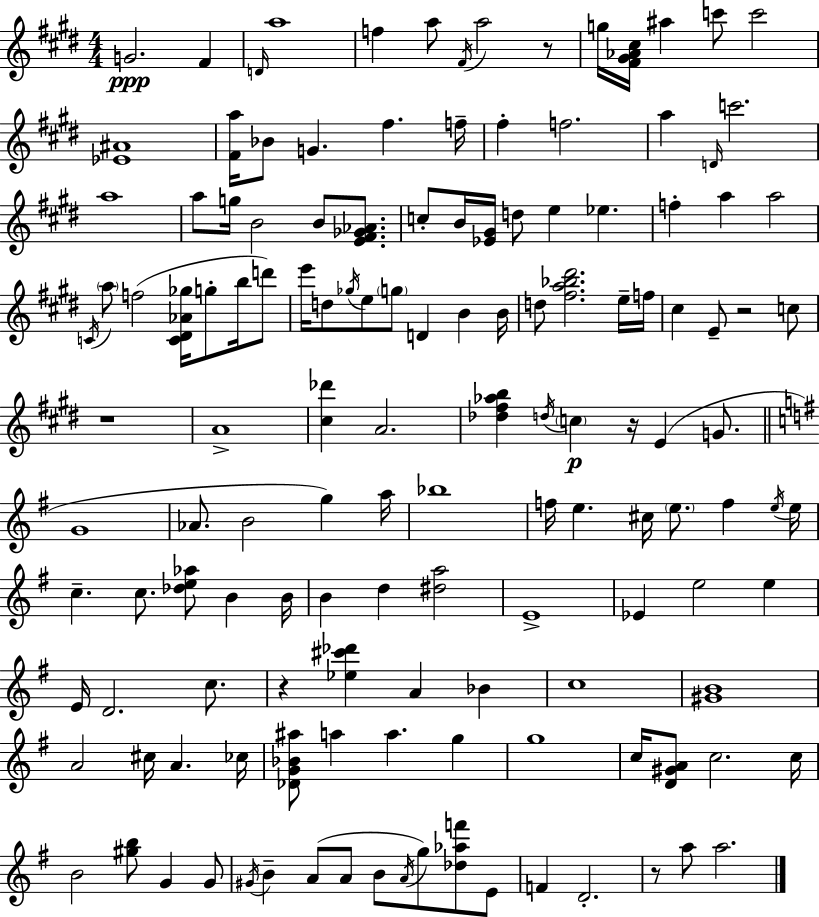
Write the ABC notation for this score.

X:1
T:
M:4/4
L:1/8
K:E
!ppp!=G6 F2 | {=D/2} a8 | =f2 a {/^F/2} a4 z | =g/2 [F^G_Ac]/2 ^a2 =c' =c'4 |
[_E^A]8 | [Fa]/2 _B =G3 f3 !tenuto!=f/2 | .f2 =f6 | a2 {=D/2} =c'6 |
a8 | a =g/2 B4 B [EF_G_A]3/2 | .=c B/2 [_EG]/2 =d =e2 _e3 | .=f2 a2 a4 |
{/=C/2} a (=f4 [=CD_A_g]/2 .=g b/2 =d') | e'/2 =d {/_g/2} e =g =D2 B2 B/2 | =d [fa_b^d']6 !tenuto!e/2 =f/2 | c2 !tenuto!E z4 =c |
z8 | !accent!A8 | [c_d']2 A6 | [_df_ab]2 {/=d/2} !p!=c2 z/2 (E2 =G3/2 ||
K:Em
G8 | _A3/2 B4 g2) =a/2 | _b8 | =f/2 e3 ^c/2 e3/2 =f2 {/e/2} e/2 |
!tenuto!c3 c3/2 [_de_a] B2 B/2 | B2 d2 [^da]4 | !accent!E8 | _E2 =e4 =e2 |
E/2 D6 c3/2 | z2 [_e^c'_d']2 A2 _B2 | c8 | [^GB]8 |
A4 ^c/2 A3 _c/2 | [_DG_B^a] =a2 =a3 g2 | g8 | c/2 [D^GA] c6 c/2 |
B4 [^gb] =G2 =G | {/^G/2} !tenuto!B2 (A A B {/A/2} =g) [_d_a=f'] E | =F2 .D6 | z a a6 |]